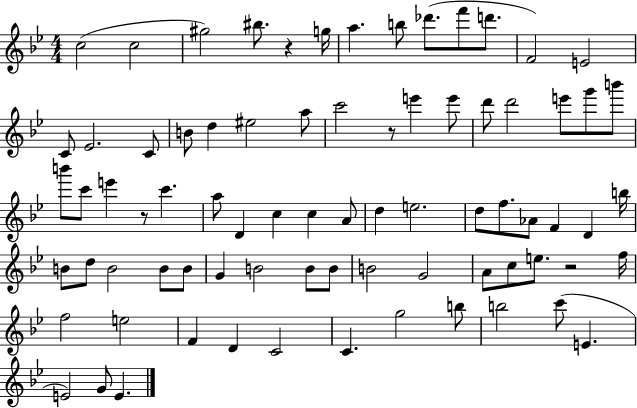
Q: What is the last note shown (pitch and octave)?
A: E4